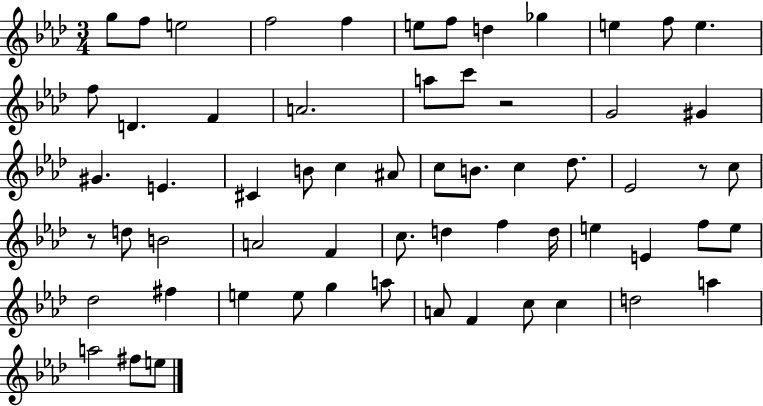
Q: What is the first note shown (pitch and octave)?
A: G5